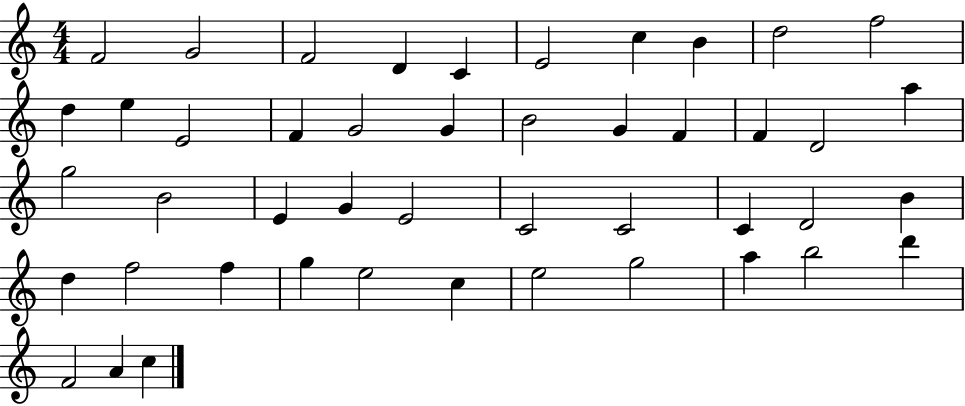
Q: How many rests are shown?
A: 0